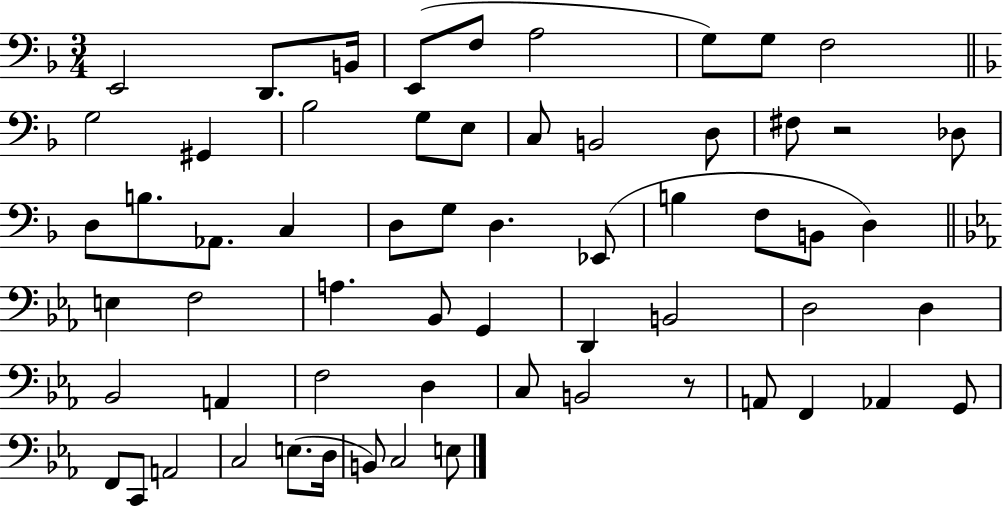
{
  \clef bass
  \numericTimeSignature
  \time 3/4
  \key f \major
  e,2 d,8. b,16 | e,8( f8 a2 | g8) g8 f2 | \bar "||" \break \key d \minor g2 gis,4 | bes2 g8 e8 | c8 b,2 d8 | fis8 r2 des8 | \break d8 b8. aes,8. c4 | d8 g8 d4. ees,8( | b4 f8 b,8 d4) | \bar "||" \break \key ees \major e4 f2 | a4. bes,8 g,4 | d,4 b,2 | d2 d4 | \break bes,2 a,4 | f2 d4 | c8 b,2 r8 | a,8 f,4 aes,4 g,8 | \break f,8 c,8 a,2 | c2 e8.( d16 | b,8) c2 e8 | \bar "|."
}